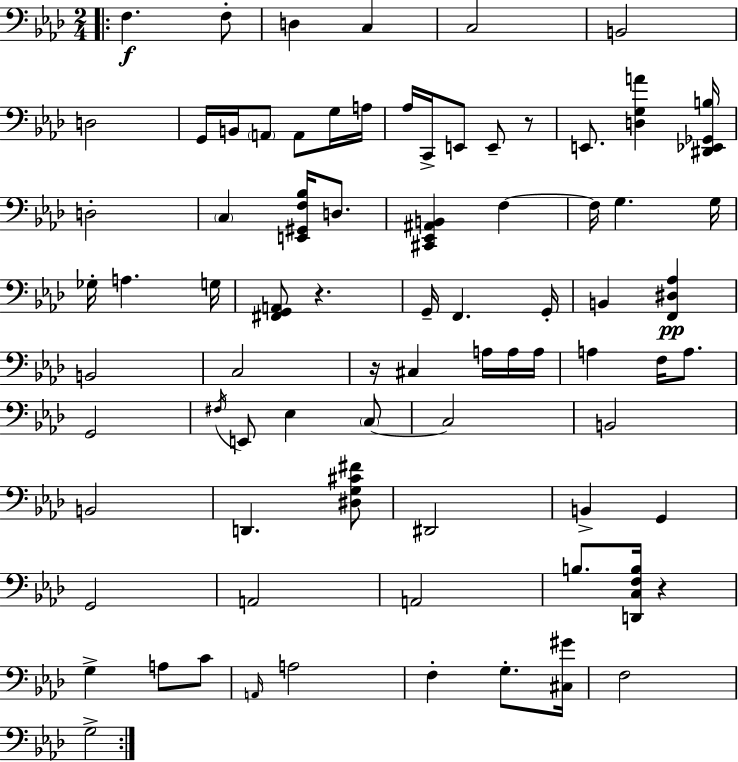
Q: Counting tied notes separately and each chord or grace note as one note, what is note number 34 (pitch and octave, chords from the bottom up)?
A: G2